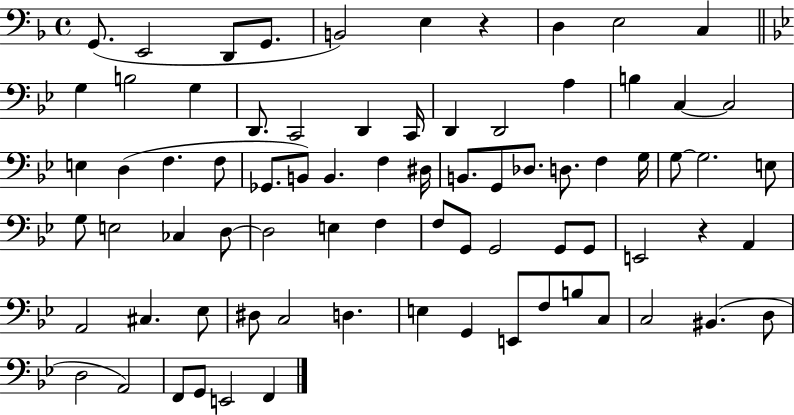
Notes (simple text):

G2/e. E2/h D2/e G2/e. B2/h E3/q R/q D3/q E3/h C3/q G3/q B3/h G3/q D2/e. C2/h D2/q C2/s D2/q D2/h A3/q B3/q C3/q C3/h E3/q D3/q F3/q. F3/e Gb2/e. B2/e B2/q. F3/q D#3/s B2/e. G2/e Db3/e. D3/e. F3/q G3/s G3/e G3/h. E3/e G3/e E3/h Cb3/q D3/e D3/h E3/q F3/q F3/e G2/e G2/h G2/e G2/e E2/h R/q A2/q A2/h C#3/q. Eb3/e D#3/e C3/h D3/q. E3/q G2/q E2/e F3/e B3/e C3/e C3/h B#2/q. D3/e D3/h A2/h F2/e G2/e E2/h F2/q